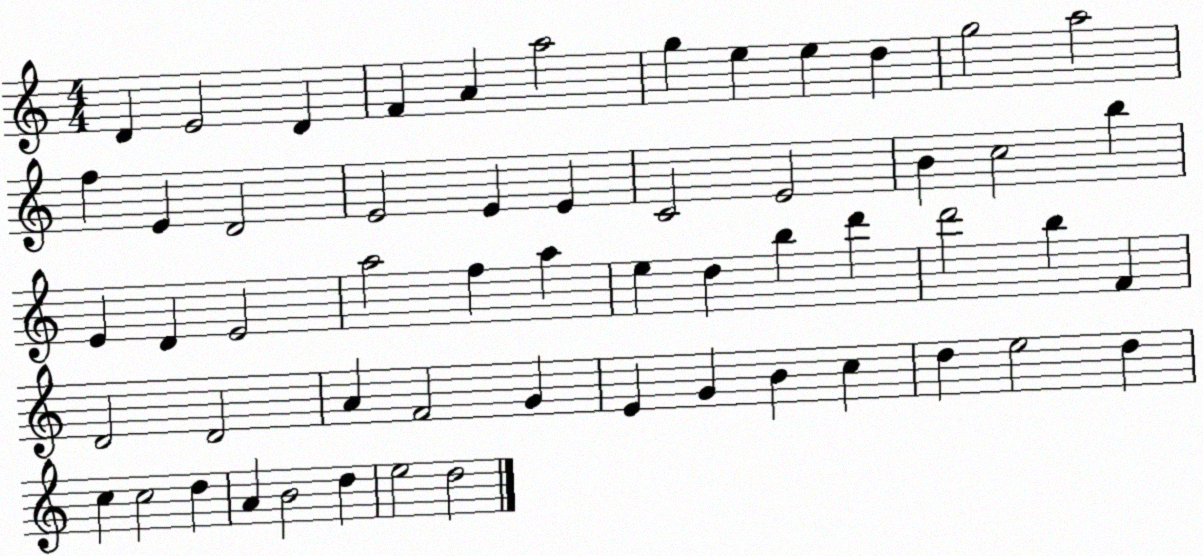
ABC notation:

X:1
T:
M:4/4
L:1/8
K:C
D2 E4 D2 | F2 A2 a4 | g2 e2 e2 d2 | g4 a4 |
f2 E2 D4 | E4 E2 E2 | C4 E4 | B2 c4 b2 |
E2 D2 E4 | a4 f2 a2 | e2 d2 b2 d'2 | d'4 b2 F2 |
D4 D4 | A2 F4 G2 | E2 G2 B2 c2 | d2 e4 d2 |
c2 c4 d2 | A2 B4 d2 | e4 d4 |]